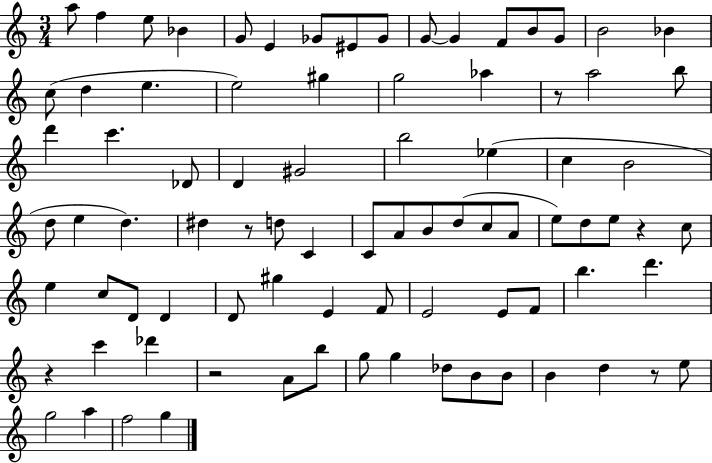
A5/e F5/q E5/e Bb4/q G4/e E4/q Gb4/e E#4/e Gb4/e G4/e G4/q F4/e B4/e G4/e B4/h Bb4/q C5/e D5/q E5/q. E5/h G#5/q G5/h Ab5/q R/e A5/h B5/e D6/q C6/q. Db4/e D4/q G#4/h B5/h Eb5/q C5/q B4/h D5/e E5/q D5/q. D#5/q R/e D5/e C4/q C4/e A4/e B4/e D5/e C5/e A4/e E5/e D5/e E5/e R/q C5/e E5/q C5/e D4/e D4/q D4/e G#5/q E4/q F4/e E4/h E4/e F4/e B5/q. D6/q. R/q C6/q Db6/q R/h A4/e B5/e G5/e G5/q Db5/e B4/e B4/e B4/q D5/q R/e E5/e G5/h A5/q F5/h G5/q